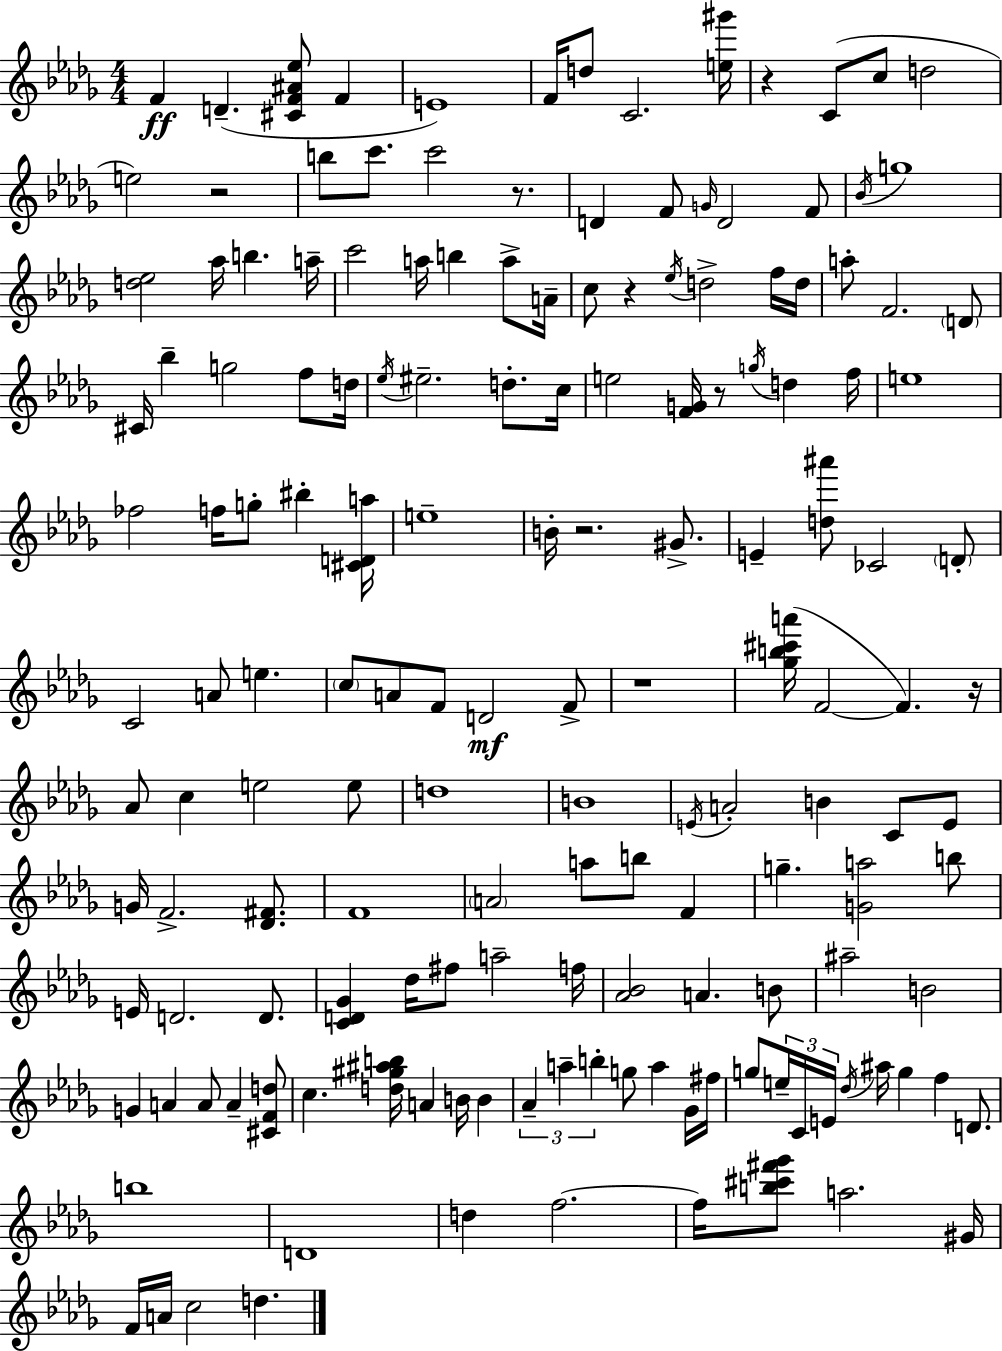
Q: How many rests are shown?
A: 8